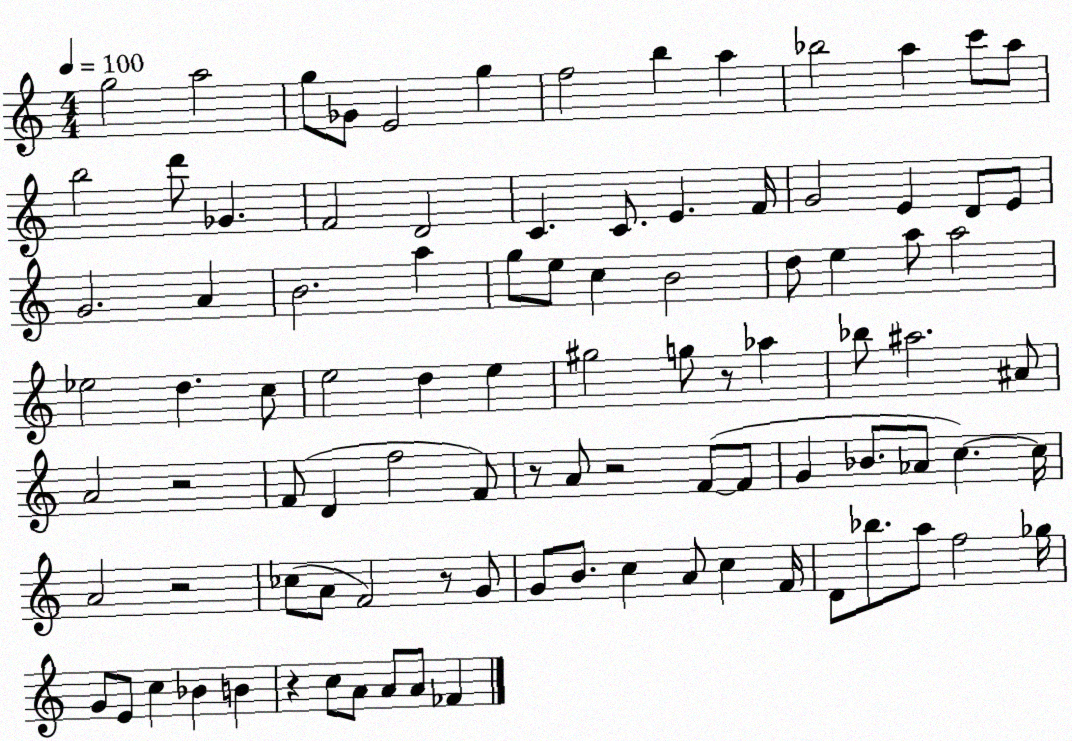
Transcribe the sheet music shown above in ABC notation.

X:1
T:
M:4/4
L:1/8
Q:1/4=100
K:C
g4 a4 | g _G E4 =g2 | f4 b2 a2 | _b4 a2 c' a |
b4 d' _G3 | F4 D4 | C3 C3/2 E3 F/2 | G4 E2 D E |
G6 A2 | B6 a2 | g e c2 B4 | d e2 a a4 |
_e4 d3 c | e4 d2 e2 | ^g4 =g z _a2 | _b ^a6 ^A |
A4 z4 | (F D2 f4 F) | z A z4 (F- F | G2 _B3/2 _A c3-) c/2 |
A4 z4 | (_c A F4) z G | G B3/2 c2 A c2 F/2 | D _b3/2 a f4 _g/2 |
G E c2 _B2 =B2 | z2 c A A A _F2 |]